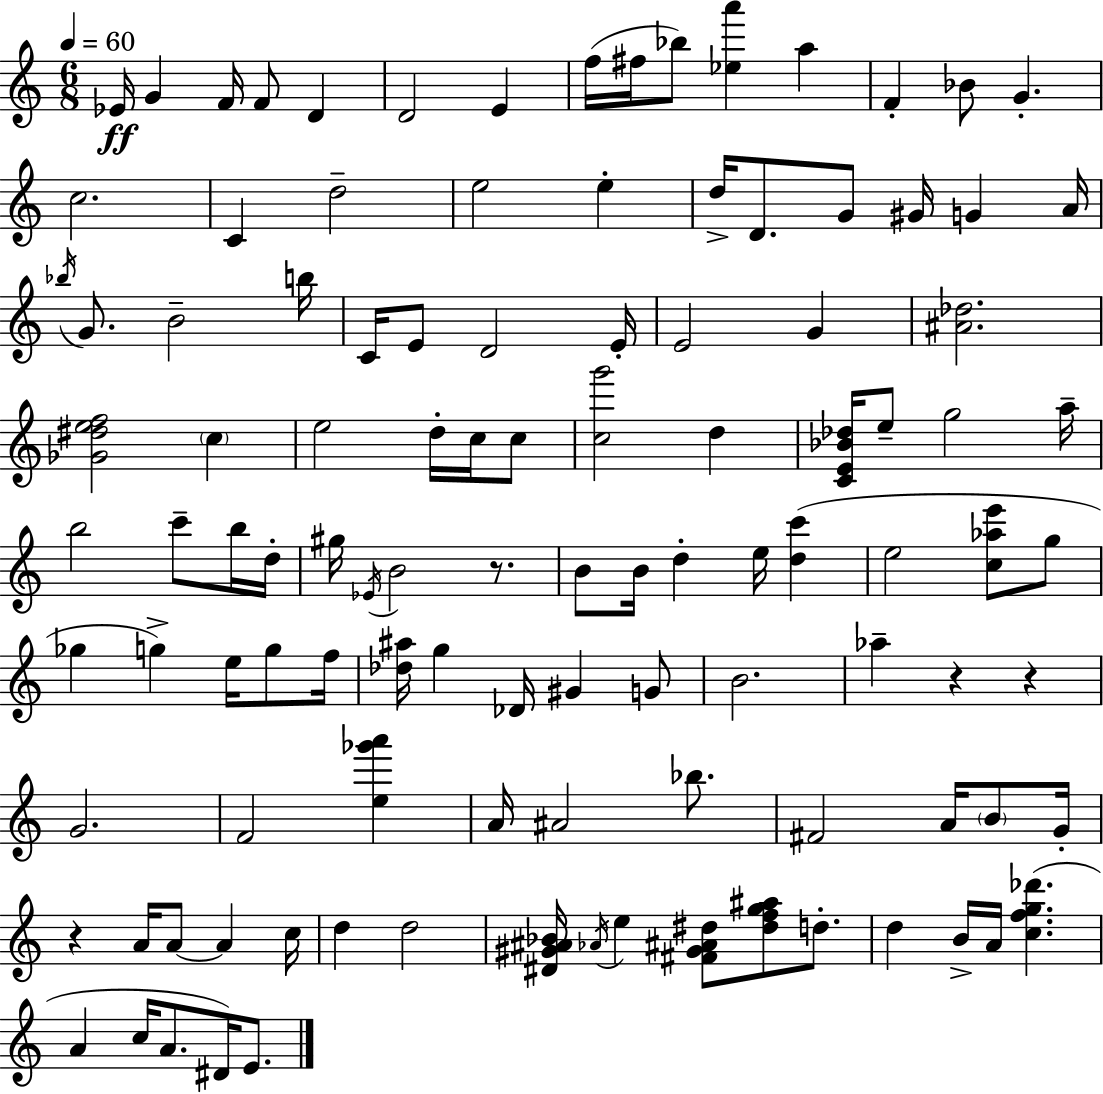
X:1
T:
M:6/8
L:1/8
Q:1/4=60
K:Am
!ff!_E/2 G2 F/2 F D2 | D4 E2 | (f/2 ^f/2 _b) [_ea']2 a2 | .F2 _B .G3 |
c6 | C2 !tenuto!d4 | e4 .e2 | !accent!d/2 D3/2 G ^G/2 =G2 A/2 |
{/_b/2} G3/2 !tenuto!=B4 =b/2 | C/2 E D4 .E/2 | E4 G2 | [^A_d]6 |
[_G^def]4 c2 | e4 .d/2 c/2 c | [cg']4 d2 | [CE_B_d]/2 !tenuto!e g4 !tenuto!a/2 |
b4 !tenuto!c' b/2 .d/2 | ^g/2 {/_E/2} B4 z3/2 | B B/2 .d2 e/2 ([dc']2 | e4 [c_ae'] g |
_g2 !accent!=g2) e/2 =g f/2 | [_d^a]/2 g2 _D/2 ^G2 =G | B6 | !tenuto!_a2 z2 z2 |
G6 | F4 [e_g'a']2 | A/2 ^A4 _b3/2 | ^F4 A/2 B .G/2 |
z2 A/2 A- A2 c/2 | d2 d4 | [^D^G^A_B]/2 {/_A/2} e2 [^F^G^A^d] [^d=f=g^a] .=d3/2 | d2 !accent!B/2 A/2 ([cfg_d']3 |
A2 c/2 A3/2 ^D/2) E3/2 |]